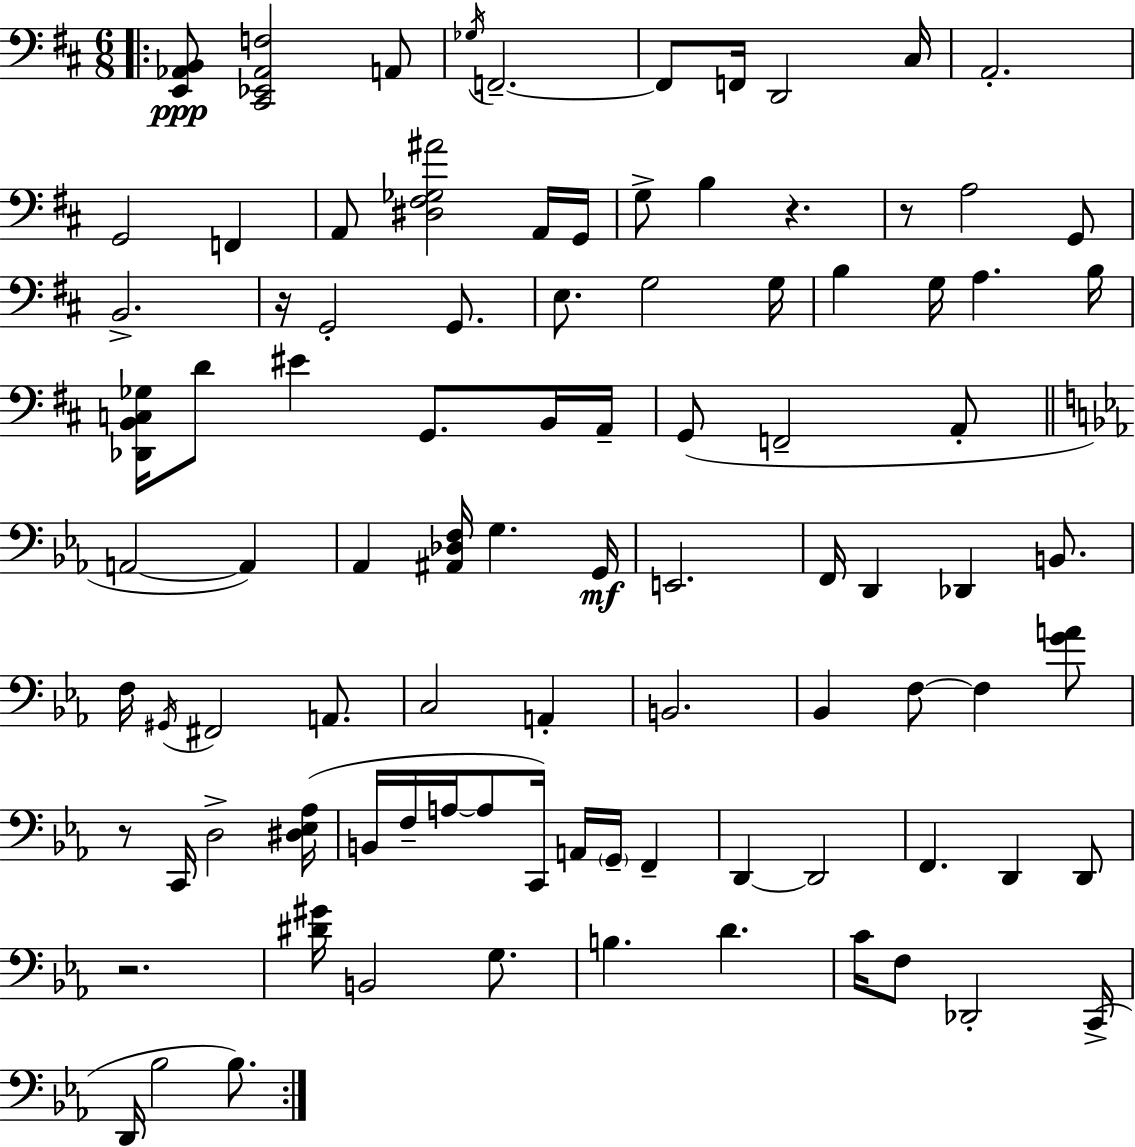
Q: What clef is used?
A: bass